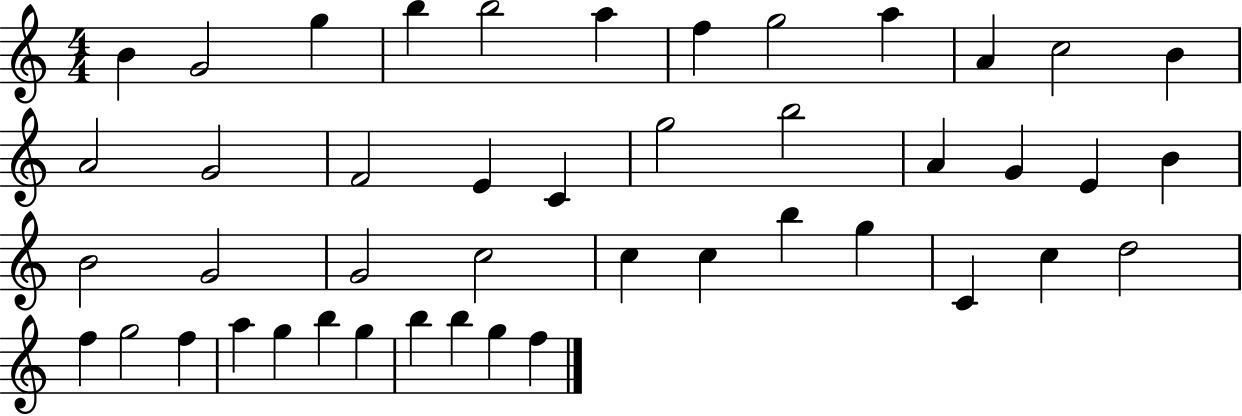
B4/q G4/h G5/q B5/q B5/h A5/q F5/q G5/h A5/q A4/q C5/h B4/q A4/h G4/h F4/h E4/q C4/q G5/h B5/h A4/q G4/q E4/q B4/q B4/h G4/h G4/h C5/h C5/q C5/q B5/q G5/q C4/q C5/q D5/h F5/q G5/h F5/q A5/q G5/q B5/q G5/q B5/q B5/q G5/q F5/q